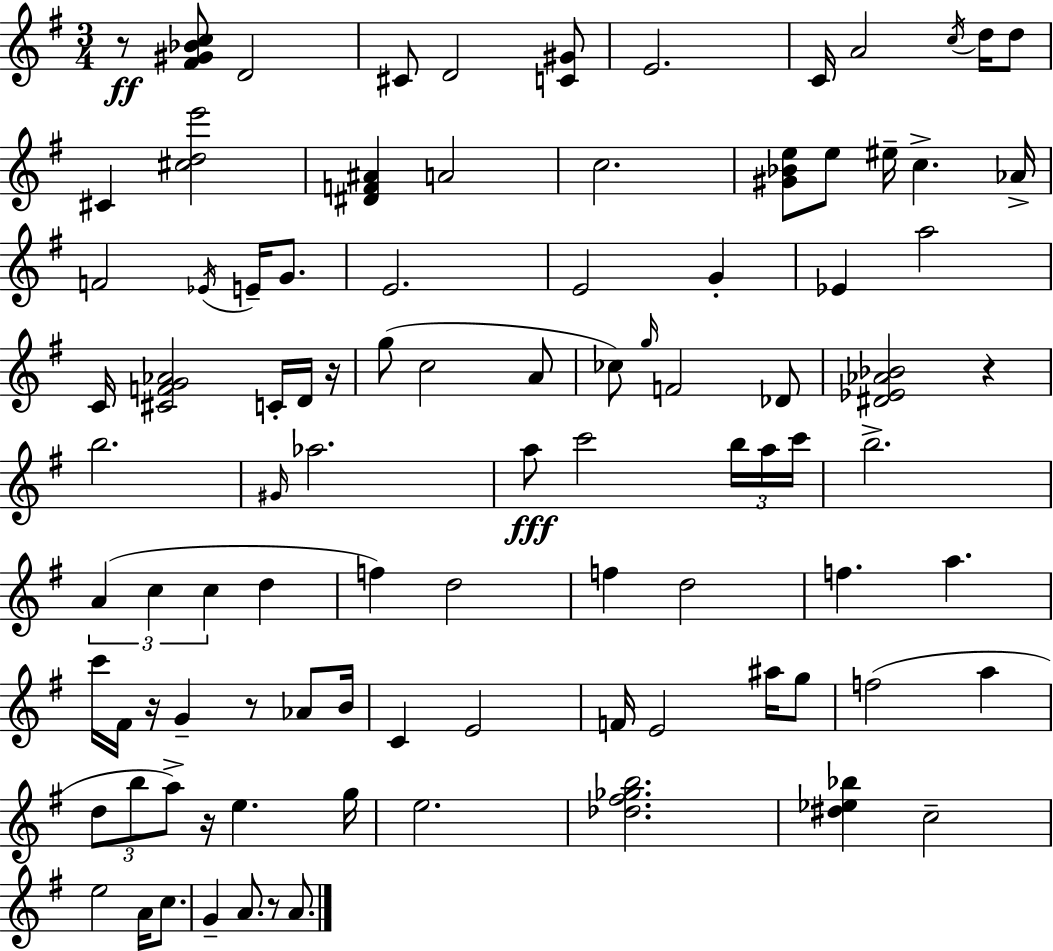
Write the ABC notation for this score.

X:1
T:
M:3/4
L:1/8
K:G
!ff!z [F^G_Bc] D4 | ^C D4 [=C^G] | E6 | C/2 A4 {/c/2} d/2 d |
^C2 [^cde']4 | [^D=F^A]2 =A4 | c6 | [^G_Be] e !tenuto!^e/2 !accent!c3 !accent!_A/2 |
=F4 {/_E/2} !tenuto!=E/2 G3/2 | E6 | E4 .G2 | _E2 a4 |
C/2 [^C=FG_A]4 .=C/2 D/2 z/2 | (g c4 A | _c) {g/2} =F4 _D | [^D_E_A_B]4 z2 |
b6 | {^G/2} _a6 | !fff!a c'4 (3b/2 a/2 c'/2 | !accent!b6 |
(3(A2 c2 c2 d2 | =f2) d4 | =f2 d4 | =f3 a3 |
c'/2 F/2 z/2 !tenuto!G2 z _A B/2 | C2 E4 | =F/2 E4 ^a/2 g | (=f4 a2 |
(3d b !accent!a) z/2 e3 g/2 | e6 | [_df_gb]6 | [^d_e_b]2 !tenuto!c4 |
e4 A/2 c3/2 | !tenuto!G2 A3/2 z A3/2 |]